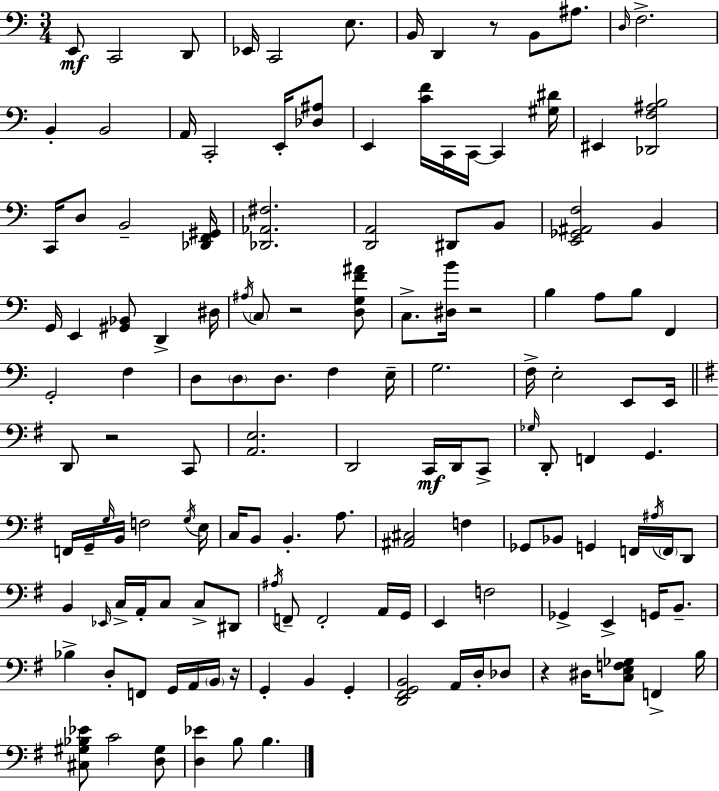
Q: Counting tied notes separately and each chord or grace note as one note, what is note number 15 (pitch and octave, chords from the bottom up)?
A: A2